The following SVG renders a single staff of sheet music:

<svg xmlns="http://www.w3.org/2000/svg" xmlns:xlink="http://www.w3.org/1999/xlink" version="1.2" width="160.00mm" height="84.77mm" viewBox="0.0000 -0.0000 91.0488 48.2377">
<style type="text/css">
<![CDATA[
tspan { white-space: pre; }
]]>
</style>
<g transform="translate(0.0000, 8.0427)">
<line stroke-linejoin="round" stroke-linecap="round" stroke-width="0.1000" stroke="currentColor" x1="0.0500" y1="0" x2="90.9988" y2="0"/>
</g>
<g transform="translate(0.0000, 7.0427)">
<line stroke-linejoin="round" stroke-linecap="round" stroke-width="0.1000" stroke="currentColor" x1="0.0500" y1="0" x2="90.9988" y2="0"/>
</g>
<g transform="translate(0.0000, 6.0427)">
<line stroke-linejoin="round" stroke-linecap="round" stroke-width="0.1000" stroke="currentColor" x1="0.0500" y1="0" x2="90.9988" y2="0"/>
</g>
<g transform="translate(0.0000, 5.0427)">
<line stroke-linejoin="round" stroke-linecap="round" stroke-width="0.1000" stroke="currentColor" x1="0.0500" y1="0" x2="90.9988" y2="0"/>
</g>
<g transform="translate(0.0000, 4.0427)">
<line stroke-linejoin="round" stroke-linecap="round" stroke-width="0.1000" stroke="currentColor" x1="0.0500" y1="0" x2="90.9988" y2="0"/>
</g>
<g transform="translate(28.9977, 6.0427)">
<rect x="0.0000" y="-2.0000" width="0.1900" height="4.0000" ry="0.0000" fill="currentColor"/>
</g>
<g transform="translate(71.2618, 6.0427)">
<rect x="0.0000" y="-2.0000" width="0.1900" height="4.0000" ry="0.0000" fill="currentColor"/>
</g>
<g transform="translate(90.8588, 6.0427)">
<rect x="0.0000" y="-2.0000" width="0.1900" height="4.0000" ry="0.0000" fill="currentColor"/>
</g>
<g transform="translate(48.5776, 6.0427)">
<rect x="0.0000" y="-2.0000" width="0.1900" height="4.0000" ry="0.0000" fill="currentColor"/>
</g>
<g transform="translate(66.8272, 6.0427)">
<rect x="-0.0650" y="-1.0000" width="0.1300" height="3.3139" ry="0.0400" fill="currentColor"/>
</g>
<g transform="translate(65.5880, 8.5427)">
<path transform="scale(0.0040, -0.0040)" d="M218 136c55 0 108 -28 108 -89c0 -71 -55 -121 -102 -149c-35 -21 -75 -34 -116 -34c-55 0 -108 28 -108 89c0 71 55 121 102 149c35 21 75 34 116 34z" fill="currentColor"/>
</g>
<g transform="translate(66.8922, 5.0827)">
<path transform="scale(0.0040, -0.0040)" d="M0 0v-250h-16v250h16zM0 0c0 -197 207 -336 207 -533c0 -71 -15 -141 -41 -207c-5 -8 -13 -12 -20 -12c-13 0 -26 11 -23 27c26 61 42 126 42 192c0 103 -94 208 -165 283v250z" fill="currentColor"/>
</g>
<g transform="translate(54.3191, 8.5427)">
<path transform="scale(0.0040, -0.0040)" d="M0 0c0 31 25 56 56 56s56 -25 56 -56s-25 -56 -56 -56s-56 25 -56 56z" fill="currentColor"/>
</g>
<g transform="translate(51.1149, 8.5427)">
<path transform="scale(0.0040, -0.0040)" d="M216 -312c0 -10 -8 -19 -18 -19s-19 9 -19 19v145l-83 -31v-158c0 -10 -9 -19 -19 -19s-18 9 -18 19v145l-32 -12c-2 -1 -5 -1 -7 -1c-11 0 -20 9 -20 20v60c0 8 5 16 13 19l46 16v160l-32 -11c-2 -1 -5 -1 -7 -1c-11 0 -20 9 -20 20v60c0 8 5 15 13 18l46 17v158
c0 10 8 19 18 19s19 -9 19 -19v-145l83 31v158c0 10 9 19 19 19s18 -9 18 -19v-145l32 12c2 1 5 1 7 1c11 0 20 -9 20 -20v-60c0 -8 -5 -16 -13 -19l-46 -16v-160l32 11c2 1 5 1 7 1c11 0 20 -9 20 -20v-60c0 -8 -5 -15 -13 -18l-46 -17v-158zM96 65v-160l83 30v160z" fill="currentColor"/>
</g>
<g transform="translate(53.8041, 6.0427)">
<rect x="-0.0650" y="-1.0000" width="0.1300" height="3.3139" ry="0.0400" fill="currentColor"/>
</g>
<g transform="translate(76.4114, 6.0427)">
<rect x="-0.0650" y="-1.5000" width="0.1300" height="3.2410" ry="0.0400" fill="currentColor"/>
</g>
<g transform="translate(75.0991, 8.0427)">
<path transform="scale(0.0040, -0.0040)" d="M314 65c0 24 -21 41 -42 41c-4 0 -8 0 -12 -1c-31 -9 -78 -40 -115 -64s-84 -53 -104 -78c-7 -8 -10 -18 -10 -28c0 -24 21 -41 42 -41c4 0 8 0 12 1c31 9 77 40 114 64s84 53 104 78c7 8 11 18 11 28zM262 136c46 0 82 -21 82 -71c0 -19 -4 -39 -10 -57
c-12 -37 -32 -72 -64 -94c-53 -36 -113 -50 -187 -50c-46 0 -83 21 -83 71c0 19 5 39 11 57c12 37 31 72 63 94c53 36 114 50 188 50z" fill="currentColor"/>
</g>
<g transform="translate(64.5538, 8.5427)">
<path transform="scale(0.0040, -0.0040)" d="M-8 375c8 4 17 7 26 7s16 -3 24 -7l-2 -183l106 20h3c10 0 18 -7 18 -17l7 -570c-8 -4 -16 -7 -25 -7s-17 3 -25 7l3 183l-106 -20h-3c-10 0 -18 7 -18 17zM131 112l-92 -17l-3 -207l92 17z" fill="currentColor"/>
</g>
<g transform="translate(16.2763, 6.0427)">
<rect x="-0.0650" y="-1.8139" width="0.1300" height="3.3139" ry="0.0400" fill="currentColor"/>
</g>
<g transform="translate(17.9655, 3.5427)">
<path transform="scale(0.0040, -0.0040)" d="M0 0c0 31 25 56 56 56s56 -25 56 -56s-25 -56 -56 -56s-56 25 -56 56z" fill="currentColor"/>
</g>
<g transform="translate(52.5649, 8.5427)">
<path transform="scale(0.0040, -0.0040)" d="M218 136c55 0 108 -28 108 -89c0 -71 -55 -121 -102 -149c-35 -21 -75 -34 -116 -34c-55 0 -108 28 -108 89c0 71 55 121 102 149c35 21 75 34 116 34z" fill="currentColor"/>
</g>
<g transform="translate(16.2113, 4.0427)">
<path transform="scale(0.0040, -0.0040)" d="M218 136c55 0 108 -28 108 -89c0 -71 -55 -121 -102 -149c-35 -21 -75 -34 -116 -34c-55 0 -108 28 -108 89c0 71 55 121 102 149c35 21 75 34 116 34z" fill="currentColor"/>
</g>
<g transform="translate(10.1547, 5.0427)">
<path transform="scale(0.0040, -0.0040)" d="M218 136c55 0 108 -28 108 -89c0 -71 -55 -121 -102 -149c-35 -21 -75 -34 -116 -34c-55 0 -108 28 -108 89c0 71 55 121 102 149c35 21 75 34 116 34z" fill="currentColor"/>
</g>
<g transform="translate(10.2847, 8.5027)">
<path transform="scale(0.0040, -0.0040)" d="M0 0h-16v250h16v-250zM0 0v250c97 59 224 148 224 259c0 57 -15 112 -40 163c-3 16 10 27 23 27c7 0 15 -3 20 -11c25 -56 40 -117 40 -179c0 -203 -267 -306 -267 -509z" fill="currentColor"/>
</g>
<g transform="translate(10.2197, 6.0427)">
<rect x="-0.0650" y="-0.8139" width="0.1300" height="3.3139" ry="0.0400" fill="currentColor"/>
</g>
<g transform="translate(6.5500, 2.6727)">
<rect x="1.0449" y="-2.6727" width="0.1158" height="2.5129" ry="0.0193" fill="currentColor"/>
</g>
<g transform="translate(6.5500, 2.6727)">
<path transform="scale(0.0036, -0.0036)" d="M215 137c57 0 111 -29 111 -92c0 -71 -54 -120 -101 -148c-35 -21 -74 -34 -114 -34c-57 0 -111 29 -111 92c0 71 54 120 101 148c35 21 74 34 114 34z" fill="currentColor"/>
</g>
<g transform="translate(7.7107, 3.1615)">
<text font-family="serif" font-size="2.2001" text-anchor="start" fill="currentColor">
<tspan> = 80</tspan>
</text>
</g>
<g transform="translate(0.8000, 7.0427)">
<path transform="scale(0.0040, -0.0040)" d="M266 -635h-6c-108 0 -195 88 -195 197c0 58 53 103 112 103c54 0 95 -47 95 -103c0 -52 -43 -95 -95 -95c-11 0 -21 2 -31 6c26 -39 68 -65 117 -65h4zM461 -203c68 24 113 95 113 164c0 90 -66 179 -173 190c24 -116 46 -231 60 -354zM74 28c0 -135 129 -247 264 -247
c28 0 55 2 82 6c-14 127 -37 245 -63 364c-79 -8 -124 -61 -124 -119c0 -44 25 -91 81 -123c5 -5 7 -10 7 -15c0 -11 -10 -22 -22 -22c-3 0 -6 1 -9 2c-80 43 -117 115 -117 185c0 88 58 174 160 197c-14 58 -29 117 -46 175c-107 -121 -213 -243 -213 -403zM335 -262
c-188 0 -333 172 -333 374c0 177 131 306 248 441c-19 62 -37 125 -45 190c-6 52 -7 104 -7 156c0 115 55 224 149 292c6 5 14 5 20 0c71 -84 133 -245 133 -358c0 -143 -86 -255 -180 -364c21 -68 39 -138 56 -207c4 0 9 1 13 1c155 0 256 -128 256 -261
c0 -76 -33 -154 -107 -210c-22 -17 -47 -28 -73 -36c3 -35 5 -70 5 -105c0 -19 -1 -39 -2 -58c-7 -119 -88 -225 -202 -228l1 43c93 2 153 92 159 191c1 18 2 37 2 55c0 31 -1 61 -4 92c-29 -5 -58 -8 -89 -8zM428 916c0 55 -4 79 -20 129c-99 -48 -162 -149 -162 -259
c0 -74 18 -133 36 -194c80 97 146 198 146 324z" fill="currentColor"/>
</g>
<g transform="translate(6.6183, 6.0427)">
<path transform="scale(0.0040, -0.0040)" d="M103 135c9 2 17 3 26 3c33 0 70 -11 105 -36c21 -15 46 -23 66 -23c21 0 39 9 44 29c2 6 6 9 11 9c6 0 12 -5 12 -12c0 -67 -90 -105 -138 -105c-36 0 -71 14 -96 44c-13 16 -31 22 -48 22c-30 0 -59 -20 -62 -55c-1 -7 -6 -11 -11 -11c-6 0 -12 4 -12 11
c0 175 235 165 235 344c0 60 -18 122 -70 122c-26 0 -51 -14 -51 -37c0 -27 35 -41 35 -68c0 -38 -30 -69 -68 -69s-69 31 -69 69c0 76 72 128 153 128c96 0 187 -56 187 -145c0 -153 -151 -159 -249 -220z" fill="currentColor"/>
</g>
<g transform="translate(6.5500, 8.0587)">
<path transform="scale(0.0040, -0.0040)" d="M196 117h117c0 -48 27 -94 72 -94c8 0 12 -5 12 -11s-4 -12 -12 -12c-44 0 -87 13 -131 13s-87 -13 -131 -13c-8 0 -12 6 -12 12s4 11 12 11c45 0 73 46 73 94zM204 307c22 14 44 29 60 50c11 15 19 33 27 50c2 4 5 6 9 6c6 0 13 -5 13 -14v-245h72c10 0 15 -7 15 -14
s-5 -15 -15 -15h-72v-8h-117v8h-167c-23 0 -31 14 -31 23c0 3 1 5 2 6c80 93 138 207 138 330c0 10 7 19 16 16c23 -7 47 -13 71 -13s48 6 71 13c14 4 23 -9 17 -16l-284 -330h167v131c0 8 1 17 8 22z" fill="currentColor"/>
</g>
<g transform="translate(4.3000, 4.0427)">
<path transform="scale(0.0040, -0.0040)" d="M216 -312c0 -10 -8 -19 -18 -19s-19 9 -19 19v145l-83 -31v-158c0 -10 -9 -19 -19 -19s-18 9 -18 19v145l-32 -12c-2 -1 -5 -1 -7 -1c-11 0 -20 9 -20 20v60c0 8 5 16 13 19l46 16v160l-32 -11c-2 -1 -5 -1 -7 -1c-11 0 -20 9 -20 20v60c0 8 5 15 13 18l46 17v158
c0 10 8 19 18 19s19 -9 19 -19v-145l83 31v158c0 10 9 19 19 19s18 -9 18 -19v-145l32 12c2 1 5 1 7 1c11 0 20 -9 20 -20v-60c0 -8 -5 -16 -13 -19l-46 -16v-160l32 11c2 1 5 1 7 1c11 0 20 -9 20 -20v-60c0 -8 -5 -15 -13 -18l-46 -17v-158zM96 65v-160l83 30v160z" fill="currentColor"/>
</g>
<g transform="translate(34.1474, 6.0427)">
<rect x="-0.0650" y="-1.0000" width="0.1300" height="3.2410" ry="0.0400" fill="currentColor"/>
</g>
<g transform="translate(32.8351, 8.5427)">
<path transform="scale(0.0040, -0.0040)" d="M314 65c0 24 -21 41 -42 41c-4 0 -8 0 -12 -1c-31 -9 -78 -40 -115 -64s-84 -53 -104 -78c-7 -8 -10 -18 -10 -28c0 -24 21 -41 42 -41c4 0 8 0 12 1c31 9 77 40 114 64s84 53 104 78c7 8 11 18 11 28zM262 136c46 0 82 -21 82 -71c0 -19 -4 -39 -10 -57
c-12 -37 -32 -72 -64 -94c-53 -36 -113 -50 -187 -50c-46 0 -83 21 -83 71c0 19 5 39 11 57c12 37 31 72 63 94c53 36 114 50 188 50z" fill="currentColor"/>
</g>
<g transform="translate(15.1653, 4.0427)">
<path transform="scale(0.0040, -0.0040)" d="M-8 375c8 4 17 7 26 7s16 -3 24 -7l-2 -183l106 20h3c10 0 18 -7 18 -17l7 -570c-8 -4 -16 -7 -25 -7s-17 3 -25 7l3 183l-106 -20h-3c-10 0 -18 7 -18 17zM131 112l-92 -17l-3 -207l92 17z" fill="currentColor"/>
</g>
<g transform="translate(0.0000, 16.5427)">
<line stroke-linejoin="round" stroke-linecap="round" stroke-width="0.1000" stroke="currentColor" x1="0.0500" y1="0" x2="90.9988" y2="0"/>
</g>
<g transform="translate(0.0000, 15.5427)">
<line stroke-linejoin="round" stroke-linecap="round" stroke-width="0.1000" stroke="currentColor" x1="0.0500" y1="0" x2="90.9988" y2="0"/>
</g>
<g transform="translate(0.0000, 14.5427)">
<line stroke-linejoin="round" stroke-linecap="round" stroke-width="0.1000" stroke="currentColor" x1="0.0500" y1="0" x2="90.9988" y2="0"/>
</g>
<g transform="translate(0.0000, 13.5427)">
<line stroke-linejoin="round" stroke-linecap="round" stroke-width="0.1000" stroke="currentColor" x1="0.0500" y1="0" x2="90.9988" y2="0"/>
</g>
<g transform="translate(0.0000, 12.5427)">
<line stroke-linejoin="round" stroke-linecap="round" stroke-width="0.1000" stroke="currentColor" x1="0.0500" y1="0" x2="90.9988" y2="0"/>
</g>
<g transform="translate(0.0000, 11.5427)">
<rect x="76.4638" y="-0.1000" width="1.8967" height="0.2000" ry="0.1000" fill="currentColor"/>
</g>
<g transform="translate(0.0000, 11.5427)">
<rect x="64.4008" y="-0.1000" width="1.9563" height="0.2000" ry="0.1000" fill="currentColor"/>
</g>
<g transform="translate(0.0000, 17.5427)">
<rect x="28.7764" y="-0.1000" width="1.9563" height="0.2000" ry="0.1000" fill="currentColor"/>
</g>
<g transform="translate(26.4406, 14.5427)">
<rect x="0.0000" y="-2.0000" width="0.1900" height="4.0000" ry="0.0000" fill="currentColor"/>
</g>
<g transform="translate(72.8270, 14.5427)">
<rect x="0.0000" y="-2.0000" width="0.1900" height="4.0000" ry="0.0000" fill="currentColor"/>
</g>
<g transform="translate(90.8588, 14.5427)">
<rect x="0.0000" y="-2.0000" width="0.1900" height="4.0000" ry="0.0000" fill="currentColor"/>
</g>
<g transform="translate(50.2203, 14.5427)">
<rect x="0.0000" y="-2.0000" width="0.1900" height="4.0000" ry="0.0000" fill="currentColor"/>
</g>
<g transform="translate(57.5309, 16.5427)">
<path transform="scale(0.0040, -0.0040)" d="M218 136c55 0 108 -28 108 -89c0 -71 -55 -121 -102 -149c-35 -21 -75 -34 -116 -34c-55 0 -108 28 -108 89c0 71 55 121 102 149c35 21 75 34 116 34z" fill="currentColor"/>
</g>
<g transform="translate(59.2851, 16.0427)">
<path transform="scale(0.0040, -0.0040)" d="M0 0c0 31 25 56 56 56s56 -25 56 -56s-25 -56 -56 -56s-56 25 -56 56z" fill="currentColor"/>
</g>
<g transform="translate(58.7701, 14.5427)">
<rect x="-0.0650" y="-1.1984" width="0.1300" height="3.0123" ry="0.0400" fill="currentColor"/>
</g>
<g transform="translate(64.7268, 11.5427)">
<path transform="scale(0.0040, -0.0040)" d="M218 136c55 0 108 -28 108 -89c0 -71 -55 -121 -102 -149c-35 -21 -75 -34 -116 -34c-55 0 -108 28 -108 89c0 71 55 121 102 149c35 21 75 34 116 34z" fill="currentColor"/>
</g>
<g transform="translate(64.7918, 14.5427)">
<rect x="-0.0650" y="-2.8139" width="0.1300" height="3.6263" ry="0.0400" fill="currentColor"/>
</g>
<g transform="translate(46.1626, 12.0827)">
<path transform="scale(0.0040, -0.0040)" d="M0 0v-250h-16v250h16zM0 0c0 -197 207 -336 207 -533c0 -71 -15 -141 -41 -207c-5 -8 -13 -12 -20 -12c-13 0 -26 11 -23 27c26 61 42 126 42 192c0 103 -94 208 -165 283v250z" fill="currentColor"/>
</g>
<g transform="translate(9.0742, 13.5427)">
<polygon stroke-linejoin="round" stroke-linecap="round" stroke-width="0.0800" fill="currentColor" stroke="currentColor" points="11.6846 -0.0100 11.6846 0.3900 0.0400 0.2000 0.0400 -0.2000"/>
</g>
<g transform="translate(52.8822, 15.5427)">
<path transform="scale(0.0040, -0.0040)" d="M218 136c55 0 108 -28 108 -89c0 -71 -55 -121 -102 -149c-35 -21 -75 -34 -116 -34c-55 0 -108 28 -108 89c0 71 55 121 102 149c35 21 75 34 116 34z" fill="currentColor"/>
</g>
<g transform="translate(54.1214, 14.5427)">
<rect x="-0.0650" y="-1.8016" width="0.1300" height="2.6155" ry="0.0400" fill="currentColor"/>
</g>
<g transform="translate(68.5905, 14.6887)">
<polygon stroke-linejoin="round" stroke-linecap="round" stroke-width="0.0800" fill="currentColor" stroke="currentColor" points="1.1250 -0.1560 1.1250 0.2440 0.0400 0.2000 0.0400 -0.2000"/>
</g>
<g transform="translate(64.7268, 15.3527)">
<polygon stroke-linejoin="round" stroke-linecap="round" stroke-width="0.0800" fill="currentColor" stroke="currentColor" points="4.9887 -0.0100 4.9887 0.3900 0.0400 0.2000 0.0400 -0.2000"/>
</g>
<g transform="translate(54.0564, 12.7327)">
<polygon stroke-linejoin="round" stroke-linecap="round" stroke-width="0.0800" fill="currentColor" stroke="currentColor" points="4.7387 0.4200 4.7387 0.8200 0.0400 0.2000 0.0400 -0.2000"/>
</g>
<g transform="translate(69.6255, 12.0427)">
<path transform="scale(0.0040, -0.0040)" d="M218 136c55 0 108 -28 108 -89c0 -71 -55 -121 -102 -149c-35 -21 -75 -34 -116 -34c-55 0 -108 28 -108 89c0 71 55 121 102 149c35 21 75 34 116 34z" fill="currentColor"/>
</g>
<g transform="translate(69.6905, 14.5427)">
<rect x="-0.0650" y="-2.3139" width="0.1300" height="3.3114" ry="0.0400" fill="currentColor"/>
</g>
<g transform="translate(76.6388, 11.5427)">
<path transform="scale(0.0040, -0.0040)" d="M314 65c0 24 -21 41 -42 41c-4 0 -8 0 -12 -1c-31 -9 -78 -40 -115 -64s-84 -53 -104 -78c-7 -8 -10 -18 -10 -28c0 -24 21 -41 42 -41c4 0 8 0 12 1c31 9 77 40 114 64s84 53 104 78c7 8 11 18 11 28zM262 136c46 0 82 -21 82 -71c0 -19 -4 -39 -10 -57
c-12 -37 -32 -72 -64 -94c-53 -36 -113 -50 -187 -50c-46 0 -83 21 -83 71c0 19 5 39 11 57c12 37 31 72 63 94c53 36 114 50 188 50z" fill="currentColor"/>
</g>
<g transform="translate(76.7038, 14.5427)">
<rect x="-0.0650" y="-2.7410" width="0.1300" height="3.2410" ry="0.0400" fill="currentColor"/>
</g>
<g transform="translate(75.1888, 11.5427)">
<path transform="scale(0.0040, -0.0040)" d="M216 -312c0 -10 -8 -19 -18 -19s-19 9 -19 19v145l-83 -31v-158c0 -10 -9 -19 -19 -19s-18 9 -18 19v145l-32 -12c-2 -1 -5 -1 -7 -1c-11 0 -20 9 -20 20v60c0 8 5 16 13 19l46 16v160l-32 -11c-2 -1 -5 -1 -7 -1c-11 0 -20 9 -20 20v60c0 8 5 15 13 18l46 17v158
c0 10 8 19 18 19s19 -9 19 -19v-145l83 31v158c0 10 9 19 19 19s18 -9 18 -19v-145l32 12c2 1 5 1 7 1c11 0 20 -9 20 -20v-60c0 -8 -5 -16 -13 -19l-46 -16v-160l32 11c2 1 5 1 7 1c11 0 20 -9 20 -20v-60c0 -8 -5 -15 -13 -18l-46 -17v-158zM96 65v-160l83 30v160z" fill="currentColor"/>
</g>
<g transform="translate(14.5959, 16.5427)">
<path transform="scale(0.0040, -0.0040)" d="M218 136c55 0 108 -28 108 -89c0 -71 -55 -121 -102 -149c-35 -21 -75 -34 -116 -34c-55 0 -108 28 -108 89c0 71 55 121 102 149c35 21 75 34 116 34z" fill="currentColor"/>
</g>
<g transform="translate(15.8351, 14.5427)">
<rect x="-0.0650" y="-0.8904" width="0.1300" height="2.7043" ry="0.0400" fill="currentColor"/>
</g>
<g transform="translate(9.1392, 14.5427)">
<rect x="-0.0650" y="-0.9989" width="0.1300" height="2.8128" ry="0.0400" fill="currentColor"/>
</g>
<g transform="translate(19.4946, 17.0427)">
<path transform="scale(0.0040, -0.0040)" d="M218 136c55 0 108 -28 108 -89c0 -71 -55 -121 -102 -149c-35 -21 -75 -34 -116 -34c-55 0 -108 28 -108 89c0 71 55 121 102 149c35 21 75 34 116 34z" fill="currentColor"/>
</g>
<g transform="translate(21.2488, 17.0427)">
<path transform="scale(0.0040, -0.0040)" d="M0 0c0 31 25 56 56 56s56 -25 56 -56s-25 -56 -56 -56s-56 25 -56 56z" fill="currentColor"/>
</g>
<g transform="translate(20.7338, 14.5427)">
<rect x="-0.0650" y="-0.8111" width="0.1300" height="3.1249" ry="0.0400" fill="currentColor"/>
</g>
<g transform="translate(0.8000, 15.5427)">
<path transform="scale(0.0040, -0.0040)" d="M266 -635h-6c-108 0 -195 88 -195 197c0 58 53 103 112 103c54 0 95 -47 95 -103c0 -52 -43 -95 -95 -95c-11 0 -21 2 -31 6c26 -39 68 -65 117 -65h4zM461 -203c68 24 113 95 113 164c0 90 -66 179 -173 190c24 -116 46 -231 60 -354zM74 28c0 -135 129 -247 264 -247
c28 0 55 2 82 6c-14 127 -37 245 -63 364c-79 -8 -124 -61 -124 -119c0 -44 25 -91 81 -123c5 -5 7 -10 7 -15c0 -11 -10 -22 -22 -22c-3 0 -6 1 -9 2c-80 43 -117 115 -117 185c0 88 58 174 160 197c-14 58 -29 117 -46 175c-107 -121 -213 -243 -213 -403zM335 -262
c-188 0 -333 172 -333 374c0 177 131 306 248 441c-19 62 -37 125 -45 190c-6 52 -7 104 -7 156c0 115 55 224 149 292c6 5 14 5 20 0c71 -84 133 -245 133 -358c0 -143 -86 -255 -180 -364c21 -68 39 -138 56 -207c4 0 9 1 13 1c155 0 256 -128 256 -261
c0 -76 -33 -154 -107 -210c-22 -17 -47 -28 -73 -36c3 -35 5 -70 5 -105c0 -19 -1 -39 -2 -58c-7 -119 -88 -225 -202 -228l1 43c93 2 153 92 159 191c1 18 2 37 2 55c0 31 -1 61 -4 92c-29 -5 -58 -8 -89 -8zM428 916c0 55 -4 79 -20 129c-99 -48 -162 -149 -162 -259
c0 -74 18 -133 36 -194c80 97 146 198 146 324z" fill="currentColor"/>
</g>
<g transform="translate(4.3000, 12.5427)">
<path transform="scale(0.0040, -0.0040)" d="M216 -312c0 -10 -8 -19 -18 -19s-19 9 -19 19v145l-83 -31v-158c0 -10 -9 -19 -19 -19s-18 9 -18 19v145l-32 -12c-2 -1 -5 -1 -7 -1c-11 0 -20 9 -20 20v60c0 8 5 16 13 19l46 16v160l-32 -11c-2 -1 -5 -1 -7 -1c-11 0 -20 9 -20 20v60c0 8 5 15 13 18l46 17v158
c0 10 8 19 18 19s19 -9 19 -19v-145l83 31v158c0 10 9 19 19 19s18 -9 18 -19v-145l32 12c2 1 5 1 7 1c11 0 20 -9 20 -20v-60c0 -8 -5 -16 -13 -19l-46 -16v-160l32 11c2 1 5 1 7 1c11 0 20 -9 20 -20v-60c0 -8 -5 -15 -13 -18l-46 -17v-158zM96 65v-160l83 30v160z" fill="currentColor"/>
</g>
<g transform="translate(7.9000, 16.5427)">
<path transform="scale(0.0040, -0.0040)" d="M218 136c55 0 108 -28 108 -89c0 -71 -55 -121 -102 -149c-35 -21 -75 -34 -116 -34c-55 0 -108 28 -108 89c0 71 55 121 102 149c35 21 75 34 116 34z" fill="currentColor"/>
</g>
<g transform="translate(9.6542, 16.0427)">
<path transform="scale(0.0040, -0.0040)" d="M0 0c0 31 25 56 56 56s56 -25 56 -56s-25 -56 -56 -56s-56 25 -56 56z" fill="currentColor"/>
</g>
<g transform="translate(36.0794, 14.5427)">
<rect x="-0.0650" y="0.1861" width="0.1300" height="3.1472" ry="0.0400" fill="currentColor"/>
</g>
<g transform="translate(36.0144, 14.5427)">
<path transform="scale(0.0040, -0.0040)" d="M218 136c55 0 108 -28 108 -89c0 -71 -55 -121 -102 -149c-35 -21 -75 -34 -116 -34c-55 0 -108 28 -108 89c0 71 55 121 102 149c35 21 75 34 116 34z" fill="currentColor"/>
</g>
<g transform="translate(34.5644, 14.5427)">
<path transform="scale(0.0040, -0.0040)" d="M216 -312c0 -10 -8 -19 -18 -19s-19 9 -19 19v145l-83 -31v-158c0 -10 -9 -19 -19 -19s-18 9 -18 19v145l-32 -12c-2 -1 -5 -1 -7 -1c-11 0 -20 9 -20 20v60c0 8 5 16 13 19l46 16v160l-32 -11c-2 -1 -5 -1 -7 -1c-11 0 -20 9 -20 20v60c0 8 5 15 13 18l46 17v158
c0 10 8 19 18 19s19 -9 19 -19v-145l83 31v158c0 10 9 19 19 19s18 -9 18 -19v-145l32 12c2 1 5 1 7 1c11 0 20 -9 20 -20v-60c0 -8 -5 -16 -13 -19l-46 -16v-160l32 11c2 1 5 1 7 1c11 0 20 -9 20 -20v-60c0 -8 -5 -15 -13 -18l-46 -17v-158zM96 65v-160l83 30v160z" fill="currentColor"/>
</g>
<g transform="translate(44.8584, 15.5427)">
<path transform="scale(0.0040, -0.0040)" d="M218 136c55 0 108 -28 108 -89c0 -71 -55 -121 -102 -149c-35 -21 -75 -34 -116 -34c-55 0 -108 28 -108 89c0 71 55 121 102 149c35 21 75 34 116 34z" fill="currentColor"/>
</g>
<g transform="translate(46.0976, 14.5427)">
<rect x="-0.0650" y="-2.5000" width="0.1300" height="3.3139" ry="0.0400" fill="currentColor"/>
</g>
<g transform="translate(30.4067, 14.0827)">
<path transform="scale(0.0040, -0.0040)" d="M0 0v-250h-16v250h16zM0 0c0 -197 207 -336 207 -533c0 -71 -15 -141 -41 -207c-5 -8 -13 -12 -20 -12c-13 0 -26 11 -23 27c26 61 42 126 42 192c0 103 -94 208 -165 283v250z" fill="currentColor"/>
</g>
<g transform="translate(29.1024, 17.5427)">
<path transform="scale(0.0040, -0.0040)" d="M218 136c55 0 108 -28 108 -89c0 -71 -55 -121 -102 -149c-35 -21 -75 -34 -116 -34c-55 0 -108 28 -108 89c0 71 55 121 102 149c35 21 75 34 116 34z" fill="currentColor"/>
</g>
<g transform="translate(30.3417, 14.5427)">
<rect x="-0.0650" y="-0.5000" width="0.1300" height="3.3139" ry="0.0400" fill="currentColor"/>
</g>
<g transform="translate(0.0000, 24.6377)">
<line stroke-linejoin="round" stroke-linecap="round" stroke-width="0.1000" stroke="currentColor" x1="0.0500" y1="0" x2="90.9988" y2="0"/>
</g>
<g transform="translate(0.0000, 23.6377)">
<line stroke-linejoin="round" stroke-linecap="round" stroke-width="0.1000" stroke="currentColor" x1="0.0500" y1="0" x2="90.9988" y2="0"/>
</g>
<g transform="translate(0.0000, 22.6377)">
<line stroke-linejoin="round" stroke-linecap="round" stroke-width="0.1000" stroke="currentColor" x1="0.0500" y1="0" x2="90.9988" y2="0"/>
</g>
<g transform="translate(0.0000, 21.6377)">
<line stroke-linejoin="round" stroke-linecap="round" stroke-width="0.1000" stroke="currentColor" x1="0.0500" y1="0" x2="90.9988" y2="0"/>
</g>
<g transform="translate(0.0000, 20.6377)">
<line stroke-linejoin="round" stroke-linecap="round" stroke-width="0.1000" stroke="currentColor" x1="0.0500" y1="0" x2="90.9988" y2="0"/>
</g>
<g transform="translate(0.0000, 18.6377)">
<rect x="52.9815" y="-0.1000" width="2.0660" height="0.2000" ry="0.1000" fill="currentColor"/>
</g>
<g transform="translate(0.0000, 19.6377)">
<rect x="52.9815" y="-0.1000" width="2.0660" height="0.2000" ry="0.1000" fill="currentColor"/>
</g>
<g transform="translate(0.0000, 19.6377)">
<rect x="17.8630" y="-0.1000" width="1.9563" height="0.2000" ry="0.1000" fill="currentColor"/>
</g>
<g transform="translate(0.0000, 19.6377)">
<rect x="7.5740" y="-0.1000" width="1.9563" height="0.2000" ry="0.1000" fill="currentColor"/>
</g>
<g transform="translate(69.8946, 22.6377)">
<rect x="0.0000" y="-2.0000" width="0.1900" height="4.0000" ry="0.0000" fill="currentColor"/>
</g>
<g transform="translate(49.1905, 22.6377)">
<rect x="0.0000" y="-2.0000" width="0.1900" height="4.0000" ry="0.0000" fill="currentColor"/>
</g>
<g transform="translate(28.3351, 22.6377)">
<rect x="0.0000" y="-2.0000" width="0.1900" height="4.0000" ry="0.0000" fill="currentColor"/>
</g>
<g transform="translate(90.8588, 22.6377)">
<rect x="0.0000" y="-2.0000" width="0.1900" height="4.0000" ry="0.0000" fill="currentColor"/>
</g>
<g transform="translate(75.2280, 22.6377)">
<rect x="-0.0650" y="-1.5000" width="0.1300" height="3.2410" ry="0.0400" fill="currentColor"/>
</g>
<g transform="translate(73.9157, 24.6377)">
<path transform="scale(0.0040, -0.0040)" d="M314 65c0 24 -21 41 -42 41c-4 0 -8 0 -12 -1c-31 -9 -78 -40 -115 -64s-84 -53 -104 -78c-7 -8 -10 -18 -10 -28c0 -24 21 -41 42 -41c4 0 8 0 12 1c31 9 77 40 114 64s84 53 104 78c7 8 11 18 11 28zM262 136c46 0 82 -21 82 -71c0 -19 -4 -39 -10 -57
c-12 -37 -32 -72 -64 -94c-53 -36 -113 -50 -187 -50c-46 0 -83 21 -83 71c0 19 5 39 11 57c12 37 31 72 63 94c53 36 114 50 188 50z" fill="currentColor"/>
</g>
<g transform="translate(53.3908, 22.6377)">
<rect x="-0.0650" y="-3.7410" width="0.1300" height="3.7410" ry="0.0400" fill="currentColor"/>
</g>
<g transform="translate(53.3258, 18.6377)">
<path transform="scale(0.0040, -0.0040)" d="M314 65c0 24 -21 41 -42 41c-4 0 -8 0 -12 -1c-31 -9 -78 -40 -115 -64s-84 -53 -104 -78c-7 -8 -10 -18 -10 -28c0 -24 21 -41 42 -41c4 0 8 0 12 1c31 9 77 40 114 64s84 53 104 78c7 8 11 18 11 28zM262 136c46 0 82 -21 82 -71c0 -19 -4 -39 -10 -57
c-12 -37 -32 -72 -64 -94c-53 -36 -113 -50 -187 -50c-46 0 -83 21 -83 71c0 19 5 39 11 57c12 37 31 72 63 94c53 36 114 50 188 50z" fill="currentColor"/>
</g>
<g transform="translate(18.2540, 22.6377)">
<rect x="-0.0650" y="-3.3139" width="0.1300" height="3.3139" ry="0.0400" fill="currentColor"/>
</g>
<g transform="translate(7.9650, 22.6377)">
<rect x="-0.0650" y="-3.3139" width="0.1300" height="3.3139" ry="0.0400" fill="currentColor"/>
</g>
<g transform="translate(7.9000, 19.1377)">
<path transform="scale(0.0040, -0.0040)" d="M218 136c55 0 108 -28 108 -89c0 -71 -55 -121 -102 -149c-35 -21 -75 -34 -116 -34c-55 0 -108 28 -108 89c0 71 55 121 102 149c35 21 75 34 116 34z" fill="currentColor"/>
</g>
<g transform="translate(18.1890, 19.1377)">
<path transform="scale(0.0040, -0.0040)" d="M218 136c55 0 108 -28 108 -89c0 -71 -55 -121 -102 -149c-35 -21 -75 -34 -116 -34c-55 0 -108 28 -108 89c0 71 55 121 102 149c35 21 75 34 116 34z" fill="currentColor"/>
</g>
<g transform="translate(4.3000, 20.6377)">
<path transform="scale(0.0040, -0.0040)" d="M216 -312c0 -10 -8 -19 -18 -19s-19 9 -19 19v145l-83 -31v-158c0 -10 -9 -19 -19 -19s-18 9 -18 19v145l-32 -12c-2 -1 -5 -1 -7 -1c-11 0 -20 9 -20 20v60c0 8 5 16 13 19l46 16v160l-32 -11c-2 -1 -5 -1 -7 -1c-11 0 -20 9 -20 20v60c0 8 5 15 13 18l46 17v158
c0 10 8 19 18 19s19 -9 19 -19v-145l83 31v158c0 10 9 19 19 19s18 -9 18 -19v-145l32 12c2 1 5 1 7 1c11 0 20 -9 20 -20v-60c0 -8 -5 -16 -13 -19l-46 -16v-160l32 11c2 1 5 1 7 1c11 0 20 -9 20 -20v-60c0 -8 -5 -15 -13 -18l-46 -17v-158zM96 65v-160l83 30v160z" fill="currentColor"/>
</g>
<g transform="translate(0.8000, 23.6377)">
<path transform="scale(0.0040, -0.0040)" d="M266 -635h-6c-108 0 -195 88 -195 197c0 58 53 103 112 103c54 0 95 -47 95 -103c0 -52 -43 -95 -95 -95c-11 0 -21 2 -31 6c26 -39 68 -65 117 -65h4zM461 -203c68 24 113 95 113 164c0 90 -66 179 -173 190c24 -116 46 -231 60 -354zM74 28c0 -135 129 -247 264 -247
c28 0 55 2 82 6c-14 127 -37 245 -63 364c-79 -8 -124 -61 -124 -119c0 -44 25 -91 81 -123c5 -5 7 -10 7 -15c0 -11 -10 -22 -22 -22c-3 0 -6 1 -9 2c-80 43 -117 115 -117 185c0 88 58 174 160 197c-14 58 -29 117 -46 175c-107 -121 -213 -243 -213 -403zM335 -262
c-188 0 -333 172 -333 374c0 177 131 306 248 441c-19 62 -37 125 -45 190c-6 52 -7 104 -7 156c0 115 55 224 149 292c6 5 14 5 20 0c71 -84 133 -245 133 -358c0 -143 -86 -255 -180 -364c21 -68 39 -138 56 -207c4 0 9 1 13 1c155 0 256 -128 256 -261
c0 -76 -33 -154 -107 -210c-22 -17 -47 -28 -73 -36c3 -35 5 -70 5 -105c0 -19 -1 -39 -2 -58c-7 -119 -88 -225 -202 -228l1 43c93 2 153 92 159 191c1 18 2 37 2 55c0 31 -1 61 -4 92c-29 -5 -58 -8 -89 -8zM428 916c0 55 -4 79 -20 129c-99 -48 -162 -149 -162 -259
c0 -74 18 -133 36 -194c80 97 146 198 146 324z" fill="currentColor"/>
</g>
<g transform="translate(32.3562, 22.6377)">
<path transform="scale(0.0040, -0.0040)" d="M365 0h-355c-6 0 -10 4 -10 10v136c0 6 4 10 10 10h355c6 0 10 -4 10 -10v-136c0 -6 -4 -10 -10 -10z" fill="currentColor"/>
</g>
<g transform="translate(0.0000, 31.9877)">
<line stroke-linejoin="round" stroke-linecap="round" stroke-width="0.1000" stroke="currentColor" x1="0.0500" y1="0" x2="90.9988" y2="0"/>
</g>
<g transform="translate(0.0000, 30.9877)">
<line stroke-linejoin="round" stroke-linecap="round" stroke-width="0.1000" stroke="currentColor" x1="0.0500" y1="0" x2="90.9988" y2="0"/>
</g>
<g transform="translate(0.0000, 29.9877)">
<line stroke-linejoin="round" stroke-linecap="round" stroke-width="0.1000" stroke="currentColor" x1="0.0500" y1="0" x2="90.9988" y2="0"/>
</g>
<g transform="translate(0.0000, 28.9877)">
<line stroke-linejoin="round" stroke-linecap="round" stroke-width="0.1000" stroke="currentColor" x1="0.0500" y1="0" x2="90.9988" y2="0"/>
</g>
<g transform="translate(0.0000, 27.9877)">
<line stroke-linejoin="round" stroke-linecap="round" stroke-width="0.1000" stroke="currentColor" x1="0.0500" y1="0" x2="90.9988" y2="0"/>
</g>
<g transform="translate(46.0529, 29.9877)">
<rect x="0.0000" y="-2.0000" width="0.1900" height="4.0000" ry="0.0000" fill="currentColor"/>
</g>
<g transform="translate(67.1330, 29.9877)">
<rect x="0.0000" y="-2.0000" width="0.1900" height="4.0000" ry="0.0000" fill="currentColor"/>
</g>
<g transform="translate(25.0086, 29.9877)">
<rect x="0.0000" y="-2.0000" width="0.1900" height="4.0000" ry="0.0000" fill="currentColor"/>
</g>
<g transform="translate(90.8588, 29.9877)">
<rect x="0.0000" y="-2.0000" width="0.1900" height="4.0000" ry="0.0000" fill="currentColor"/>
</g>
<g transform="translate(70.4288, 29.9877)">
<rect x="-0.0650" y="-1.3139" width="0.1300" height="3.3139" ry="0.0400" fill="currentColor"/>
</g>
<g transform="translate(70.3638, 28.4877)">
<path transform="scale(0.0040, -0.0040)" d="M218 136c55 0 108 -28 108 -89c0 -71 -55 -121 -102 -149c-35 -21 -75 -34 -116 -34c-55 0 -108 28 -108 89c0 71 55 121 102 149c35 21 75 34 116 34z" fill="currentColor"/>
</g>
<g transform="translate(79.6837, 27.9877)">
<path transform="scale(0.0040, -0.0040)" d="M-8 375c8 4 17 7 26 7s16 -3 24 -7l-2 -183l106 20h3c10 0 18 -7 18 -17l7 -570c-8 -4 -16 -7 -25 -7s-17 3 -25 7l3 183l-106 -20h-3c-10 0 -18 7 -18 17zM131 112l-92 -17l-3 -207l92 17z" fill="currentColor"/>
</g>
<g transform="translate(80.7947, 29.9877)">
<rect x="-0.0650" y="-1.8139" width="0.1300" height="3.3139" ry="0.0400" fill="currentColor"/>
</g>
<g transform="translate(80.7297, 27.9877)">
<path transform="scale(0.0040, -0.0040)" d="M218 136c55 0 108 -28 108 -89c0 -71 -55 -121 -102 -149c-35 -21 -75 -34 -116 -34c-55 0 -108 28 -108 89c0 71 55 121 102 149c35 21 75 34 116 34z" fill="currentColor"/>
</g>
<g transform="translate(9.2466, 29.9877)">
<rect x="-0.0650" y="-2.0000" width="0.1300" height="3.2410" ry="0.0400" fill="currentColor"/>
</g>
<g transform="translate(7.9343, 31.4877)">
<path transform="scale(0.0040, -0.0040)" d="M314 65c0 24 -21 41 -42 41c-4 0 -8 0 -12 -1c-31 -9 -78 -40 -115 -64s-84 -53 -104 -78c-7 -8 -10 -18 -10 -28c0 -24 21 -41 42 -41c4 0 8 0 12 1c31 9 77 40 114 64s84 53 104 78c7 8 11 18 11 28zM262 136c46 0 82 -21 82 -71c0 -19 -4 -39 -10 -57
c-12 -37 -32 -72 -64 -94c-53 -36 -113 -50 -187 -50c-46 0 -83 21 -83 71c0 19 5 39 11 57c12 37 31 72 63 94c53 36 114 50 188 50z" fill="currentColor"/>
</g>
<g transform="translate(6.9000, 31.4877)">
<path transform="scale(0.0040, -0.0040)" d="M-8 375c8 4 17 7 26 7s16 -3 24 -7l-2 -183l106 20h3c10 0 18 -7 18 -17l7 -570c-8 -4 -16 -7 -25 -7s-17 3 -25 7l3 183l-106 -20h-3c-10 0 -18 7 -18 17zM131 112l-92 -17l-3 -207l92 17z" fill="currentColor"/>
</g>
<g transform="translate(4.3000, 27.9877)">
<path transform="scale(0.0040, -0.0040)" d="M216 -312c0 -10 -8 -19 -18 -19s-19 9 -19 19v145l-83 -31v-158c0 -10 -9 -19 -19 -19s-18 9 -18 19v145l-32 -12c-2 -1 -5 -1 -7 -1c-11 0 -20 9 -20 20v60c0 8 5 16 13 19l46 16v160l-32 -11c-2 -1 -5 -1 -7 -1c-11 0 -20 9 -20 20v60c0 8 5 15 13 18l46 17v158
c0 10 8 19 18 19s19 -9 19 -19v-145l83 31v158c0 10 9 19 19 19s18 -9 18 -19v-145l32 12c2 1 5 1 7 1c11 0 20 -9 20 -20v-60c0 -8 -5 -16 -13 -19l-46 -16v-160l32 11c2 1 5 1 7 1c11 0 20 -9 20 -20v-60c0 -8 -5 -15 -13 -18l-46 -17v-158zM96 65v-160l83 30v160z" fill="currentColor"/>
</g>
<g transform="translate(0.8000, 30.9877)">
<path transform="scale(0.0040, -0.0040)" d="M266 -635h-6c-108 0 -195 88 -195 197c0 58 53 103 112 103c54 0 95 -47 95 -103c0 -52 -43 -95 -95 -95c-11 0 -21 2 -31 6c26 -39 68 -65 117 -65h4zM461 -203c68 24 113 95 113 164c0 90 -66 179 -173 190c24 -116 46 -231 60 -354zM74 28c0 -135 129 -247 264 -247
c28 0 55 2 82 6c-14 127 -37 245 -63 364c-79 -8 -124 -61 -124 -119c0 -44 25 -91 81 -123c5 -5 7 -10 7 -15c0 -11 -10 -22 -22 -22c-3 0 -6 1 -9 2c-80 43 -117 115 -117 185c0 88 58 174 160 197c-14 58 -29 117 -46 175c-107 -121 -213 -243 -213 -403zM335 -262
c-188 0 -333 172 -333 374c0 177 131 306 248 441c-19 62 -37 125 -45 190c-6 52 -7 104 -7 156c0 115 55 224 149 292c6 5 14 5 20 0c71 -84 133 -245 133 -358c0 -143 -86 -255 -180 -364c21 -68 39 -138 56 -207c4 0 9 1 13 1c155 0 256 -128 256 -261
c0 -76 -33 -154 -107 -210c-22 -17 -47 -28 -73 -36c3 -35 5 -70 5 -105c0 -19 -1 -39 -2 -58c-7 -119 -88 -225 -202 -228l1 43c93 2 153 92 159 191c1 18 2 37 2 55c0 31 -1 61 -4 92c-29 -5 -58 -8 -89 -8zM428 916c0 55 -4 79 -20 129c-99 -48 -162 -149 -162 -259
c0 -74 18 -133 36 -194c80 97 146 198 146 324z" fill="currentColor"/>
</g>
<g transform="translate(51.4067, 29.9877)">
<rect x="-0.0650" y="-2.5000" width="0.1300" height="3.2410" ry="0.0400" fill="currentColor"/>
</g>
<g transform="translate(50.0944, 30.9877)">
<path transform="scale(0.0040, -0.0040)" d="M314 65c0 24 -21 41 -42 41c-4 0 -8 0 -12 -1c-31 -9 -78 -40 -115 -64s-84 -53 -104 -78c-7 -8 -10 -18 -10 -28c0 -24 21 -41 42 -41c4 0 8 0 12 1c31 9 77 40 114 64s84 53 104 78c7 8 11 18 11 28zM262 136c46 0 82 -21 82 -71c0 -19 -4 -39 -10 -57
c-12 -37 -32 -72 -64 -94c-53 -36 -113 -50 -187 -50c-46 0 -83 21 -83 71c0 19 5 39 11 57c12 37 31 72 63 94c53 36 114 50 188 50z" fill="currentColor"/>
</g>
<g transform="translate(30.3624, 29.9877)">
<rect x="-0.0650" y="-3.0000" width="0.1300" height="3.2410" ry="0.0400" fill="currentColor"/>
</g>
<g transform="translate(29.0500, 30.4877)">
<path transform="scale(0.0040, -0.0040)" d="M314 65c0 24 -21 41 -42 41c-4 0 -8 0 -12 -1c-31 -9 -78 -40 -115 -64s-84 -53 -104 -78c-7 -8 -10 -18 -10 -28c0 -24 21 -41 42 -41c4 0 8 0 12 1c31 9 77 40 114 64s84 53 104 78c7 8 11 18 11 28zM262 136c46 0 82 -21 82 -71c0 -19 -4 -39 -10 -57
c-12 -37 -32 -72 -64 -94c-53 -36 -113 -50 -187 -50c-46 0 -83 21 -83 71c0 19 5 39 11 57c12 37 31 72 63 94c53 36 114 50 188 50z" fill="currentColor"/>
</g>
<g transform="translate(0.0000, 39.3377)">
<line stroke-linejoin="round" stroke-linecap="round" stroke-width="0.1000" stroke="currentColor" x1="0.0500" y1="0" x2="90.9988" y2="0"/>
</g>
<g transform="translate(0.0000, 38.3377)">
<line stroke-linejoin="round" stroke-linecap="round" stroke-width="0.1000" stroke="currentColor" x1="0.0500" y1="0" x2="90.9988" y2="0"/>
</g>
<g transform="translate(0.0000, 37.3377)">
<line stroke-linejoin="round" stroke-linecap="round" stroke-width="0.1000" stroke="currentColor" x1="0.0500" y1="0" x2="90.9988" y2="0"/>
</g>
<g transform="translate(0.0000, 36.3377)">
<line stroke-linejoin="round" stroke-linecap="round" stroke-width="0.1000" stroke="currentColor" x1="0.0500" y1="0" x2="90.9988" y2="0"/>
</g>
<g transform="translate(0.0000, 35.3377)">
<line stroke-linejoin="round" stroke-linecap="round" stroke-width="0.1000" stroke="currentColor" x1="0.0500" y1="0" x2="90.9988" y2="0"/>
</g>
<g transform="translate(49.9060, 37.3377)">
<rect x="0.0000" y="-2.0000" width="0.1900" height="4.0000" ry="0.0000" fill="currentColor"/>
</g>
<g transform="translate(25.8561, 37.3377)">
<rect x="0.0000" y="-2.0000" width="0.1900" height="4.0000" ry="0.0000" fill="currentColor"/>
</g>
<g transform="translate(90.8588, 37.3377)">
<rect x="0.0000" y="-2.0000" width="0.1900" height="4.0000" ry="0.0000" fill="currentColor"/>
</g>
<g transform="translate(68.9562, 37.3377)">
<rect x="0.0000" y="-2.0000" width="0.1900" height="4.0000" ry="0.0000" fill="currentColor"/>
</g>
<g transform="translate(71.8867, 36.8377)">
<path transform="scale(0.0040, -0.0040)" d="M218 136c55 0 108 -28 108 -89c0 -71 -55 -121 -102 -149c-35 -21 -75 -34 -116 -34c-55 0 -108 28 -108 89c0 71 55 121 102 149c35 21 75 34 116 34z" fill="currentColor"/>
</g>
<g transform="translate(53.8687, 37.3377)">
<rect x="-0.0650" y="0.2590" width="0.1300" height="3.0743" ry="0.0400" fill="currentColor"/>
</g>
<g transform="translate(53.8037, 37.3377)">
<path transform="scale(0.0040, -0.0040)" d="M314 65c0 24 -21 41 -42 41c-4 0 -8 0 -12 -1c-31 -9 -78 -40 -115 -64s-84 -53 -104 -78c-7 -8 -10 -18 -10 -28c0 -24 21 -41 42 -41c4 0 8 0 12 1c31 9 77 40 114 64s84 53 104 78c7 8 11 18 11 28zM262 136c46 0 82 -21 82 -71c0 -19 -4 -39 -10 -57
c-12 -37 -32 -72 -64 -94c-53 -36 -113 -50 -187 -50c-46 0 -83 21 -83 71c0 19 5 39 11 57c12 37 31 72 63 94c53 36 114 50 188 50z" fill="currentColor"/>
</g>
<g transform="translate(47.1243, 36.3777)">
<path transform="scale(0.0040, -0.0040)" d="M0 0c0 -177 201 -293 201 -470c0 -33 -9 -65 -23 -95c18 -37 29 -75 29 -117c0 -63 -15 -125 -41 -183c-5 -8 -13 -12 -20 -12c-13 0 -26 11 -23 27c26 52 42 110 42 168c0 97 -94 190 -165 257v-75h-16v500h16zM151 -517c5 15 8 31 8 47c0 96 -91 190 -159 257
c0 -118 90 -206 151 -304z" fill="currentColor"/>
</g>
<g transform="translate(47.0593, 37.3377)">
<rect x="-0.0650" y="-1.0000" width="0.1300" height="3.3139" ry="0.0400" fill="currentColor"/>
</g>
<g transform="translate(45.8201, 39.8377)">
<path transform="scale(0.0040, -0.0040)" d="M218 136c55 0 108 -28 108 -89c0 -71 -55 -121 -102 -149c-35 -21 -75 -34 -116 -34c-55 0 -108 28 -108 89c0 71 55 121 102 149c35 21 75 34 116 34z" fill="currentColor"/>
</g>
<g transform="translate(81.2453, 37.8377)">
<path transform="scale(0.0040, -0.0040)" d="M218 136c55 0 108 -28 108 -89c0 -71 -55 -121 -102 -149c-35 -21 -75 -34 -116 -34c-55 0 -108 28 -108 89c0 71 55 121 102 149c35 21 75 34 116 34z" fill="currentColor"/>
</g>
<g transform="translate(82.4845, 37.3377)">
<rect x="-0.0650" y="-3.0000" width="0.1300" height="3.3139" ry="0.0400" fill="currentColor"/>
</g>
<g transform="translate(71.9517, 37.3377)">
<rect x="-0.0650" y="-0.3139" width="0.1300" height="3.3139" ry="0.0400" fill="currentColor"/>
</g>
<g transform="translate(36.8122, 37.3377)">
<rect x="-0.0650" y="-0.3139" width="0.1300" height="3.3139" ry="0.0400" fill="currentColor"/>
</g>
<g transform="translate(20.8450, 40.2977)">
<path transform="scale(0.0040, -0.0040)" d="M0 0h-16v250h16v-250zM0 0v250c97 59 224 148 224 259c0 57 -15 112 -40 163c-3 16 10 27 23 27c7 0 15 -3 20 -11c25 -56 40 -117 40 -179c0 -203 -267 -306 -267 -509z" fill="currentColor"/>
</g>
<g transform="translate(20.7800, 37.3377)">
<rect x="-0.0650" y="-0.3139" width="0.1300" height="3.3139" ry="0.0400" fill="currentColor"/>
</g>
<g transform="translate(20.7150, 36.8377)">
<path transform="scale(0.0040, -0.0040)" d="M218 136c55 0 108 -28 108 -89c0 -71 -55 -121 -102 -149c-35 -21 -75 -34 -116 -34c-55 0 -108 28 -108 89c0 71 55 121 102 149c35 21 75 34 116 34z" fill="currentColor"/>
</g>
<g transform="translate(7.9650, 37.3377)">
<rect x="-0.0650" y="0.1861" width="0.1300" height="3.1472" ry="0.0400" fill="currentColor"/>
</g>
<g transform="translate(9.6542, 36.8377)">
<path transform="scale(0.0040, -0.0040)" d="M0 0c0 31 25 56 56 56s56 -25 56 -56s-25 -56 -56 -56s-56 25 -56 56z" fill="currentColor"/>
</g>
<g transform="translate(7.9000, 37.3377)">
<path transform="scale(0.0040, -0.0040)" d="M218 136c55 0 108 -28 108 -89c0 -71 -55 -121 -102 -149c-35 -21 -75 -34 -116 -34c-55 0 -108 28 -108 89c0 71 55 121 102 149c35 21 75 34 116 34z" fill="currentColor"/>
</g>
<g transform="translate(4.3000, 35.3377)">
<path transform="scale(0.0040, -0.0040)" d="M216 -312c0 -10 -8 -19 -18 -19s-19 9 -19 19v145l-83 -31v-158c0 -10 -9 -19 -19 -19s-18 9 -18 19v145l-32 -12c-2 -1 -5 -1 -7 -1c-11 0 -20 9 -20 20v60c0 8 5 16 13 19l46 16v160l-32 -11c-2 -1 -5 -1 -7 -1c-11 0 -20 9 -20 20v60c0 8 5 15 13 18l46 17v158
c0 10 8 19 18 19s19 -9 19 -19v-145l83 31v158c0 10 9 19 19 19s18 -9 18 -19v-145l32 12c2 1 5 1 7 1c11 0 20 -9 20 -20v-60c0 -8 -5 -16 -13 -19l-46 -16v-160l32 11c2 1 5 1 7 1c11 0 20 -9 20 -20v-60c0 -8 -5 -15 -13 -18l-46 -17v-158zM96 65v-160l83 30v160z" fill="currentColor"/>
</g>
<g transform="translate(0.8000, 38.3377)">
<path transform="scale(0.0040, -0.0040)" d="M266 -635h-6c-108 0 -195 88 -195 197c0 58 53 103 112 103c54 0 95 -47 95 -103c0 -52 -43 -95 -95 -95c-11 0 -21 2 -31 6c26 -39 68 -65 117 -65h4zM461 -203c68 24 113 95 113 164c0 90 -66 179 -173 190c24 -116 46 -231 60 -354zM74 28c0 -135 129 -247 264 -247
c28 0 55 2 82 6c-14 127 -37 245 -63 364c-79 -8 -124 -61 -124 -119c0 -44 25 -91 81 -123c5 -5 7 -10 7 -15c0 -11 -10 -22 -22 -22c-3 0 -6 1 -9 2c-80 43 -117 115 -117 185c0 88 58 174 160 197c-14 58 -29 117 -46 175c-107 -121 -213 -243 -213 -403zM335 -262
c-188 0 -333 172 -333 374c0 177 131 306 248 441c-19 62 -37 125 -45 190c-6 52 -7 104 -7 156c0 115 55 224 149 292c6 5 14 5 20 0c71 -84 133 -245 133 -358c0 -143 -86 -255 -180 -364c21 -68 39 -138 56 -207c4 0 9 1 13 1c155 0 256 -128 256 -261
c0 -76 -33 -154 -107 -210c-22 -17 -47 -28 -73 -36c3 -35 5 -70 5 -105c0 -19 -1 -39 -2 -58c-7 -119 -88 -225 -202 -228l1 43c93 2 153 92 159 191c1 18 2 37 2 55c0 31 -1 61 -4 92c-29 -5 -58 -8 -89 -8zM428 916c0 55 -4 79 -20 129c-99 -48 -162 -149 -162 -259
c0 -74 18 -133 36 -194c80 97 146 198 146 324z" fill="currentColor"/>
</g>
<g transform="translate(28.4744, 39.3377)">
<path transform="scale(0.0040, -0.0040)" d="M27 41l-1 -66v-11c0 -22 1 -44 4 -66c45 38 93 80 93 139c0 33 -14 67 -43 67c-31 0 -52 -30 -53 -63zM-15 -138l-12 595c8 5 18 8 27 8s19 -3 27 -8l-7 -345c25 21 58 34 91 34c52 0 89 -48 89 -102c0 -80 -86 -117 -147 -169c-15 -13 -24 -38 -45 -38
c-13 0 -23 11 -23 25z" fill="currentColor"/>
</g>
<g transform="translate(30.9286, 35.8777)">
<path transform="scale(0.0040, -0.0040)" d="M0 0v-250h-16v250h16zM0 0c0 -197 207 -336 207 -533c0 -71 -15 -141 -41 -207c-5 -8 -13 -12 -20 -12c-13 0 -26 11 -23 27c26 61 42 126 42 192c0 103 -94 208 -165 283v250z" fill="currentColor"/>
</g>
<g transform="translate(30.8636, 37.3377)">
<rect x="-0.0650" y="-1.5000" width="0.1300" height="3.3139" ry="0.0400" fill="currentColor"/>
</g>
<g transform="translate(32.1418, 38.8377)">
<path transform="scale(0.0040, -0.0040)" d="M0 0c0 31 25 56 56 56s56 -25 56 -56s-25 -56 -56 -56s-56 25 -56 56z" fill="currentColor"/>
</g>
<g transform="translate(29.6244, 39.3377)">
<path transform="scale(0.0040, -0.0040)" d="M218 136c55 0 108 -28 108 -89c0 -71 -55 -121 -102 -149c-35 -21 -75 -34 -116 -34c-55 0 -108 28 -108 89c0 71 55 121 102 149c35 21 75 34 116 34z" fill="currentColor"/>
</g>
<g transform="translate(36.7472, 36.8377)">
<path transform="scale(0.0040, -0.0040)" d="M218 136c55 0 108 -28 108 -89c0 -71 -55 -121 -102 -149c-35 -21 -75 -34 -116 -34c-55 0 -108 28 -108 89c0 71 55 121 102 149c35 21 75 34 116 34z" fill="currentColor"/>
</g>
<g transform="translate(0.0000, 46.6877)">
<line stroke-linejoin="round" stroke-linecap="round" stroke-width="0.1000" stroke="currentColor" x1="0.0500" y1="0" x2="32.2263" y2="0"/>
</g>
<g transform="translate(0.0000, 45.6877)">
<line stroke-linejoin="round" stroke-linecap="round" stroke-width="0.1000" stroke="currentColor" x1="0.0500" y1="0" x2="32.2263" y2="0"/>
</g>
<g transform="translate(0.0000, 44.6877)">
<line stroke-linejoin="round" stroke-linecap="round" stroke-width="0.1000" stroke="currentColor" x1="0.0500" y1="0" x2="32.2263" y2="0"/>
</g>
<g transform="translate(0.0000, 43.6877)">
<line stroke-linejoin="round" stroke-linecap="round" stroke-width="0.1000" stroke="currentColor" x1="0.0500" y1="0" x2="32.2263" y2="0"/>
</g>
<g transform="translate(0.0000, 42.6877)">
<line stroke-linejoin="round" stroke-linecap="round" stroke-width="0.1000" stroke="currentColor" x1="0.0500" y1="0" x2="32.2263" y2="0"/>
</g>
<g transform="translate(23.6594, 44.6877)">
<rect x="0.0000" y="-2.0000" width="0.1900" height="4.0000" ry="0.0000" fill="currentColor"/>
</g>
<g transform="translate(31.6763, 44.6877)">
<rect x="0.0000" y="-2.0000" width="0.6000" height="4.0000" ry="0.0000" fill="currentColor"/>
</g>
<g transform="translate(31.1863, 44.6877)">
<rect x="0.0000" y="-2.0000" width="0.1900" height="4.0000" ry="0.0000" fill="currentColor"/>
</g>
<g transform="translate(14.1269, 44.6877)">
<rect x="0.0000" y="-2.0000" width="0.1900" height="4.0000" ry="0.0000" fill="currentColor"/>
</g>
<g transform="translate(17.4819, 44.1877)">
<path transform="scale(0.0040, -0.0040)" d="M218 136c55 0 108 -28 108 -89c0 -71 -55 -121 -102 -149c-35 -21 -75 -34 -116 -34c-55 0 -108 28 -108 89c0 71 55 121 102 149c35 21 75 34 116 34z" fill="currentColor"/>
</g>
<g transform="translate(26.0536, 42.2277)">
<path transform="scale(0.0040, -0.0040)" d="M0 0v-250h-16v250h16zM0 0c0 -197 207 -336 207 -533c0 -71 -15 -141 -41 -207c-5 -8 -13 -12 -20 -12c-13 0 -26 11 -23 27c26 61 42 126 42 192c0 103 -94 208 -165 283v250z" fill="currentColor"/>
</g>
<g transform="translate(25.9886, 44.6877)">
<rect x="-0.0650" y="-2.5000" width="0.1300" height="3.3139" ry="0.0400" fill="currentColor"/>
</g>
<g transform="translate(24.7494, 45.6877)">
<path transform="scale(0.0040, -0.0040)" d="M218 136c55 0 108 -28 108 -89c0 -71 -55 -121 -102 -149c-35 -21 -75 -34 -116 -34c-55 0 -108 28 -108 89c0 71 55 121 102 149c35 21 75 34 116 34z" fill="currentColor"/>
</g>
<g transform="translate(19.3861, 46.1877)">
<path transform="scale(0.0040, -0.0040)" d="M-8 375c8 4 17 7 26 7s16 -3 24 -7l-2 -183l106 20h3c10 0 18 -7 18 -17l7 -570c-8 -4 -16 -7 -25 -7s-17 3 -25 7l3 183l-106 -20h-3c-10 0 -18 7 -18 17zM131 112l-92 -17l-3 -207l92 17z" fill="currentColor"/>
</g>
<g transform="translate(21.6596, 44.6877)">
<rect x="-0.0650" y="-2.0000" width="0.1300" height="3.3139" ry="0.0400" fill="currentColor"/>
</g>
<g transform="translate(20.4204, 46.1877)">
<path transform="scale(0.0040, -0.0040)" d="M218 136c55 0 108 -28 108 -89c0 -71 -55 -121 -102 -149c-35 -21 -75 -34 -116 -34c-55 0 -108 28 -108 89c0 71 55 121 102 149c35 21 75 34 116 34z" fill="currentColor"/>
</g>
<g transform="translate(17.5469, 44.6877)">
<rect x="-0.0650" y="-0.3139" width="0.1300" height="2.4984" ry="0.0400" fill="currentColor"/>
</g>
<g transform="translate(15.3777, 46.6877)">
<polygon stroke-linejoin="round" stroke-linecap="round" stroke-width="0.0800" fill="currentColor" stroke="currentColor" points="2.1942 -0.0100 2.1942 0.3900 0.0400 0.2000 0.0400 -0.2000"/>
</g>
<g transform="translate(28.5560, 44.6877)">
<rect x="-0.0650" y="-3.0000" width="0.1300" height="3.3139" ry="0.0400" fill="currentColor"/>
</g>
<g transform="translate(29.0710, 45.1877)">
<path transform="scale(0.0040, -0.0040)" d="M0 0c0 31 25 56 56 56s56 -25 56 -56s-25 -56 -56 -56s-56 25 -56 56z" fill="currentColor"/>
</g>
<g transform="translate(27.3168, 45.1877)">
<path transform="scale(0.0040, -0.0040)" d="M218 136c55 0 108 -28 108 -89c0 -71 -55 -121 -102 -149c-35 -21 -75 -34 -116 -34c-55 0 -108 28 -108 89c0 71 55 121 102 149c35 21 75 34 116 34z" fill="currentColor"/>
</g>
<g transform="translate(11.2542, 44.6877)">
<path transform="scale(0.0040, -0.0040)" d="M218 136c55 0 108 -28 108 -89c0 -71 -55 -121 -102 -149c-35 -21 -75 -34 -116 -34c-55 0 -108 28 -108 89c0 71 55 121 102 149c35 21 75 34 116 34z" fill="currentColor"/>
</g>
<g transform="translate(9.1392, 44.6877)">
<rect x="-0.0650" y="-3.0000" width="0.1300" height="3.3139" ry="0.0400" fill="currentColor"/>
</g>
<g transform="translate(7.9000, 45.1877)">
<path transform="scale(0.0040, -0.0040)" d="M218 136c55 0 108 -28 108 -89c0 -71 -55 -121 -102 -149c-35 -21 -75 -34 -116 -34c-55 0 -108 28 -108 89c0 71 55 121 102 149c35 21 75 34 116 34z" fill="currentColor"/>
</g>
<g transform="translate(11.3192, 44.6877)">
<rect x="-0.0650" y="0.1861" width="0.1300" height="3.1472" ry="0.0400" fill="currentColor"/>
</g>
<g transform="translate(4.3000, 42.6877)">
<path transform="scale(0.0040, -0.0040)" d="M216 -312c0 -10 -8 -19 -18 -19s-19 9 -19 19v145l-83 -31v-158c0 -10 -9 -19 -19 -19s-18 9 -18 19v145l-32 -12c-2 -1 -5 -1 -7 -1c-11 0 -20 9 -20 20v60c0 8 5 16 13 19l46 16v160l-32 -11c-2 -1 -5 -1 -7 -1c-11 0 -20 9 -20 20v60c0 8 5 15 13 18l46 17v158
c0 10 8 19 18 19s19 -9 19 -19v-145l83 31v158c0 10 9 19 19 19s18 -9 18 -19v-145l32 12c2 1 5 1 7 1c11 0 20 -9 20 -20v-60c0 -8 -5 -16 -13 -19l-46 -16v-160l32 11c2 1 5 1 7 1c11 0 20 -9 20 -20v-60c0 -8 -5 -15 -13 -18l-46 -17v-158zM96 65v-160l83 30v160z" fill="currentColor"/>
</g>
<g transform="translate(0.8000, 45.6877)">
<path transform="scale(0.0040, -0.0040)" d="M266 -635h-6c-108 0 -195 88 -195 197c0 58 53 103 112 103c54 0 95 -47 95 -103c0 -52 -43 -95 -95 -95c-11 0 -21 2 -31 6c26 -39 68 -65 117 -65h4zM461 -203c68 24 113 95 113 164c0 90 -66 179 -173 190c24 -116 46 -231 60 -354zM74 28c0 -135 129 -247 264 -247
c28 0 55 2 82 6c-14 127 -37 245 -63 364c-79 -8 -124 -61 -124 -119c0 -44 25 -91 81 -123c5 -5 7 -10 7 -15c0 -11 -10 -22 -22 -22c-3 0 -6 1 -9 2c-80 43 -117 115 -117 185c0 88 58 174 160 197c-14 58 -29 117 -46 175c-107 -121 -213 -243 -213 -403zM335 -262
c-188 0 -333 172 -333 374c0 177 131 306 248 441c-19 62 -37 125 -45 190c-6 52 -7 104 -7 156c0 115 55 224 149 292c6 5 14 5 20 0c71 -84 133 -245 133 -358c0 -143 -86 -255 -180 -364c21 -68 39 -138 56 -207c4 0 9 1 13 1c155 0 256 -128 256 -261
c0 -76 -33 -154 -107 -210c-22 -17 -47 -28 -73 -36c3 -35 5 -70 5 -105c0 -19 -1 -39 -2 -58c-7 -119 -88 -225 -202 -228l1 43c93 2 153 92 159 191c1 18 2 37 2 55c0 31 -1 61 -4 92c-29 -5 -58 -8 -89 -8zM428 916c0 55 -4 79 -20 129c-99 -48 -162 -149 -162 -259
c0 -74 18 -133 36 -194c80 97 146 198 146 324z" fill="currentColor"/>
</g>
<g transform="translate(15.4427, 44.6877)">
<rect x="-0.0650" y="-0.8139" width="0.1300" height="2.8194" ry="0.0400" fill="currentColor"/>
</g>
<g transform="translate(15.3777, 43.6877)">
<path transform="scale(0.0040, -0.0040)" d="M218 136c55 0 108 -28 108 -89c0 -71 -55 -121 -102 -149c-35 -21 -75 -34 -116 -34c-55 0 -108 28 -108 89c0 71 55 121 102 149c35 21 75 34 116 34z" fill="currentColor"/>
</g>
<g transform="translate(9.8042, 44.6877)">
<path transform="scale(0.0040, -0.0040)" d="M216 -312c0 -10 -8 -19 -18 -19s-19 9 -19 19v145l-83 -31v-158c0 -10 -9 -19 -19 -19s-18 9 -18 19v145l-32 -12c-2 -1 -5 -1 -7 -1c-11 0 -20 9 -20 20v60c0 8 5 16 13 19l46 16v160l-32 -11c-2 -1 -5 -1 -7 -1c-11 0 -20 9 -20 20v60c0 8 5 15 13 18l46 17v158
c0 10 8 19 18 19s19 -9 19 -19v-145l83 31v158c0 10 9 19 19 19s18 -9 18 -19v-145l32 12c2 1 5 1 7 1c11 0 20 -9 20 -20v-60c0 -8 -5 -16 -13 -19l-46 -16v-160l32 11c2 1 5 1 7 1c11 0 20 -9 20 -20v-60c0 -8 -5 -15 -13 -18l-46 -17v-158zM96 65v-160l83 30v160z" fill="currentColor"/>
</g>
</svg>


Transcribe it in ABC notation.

X:1
T:
M:2/4
L:1/8
Q:1/4=80
K:G
d =f3 | D4 | ^D3 =D | E4 |
E3/2 E D3/2 | C ^B2 G | G E3/2 a g/2 | ^a4 |
b2 b2 | z4 | c'4 | E4 |
=F4 | A4 | G4 | e2 =f2 |
B3 c | _E3/2 c2 D/2 | B4 | c2 A2 |
A2 ^B2 | d c =F2 | G A3 |]